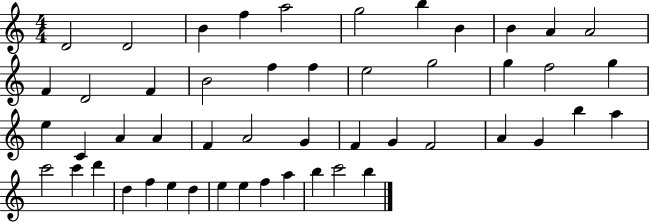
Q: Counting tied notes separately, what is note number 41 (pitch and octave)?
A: F5